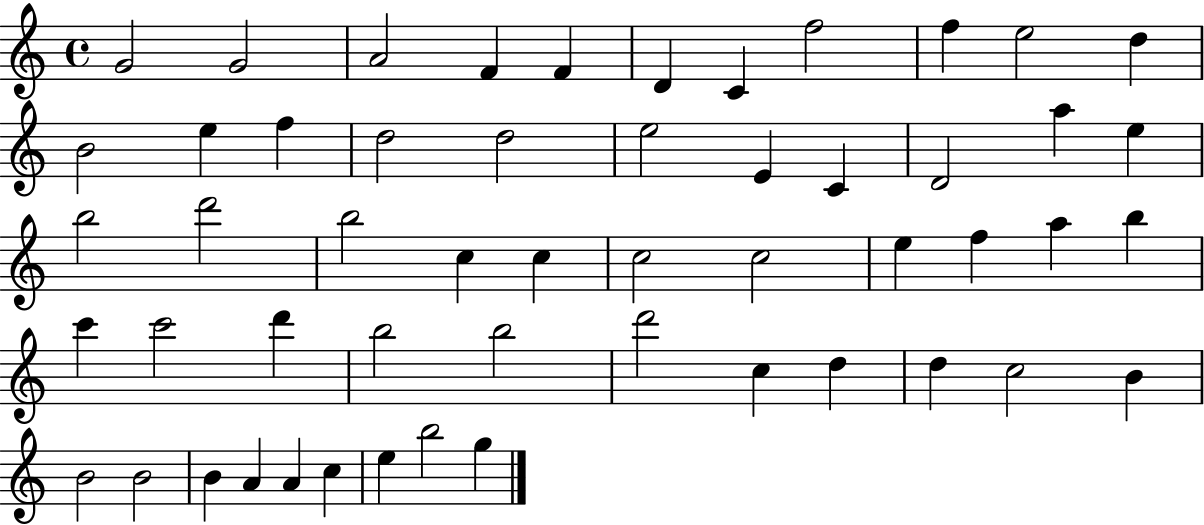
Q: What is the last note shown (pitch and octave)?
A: G5